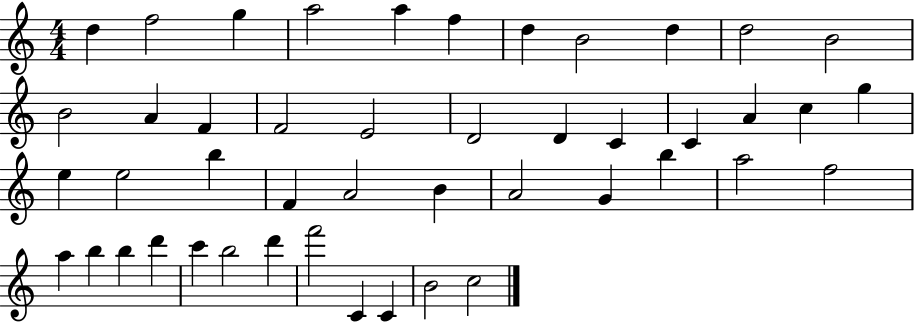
{
  \clef treble
  \numericTimeSignature
  \time 4/4
  \key c \major
  d''4 f''2 g''4 | a''2 a''4 f''4 | d''4 b'2 d''4 | d''2 b'2 | \break b'2 a'4 f'4 | f'2 e'2 | d'2 d'4 c'4 | c'4 a'4 c''4 g''4 | \break e''4 e''2 b''4 | f'4 a'2 b'4 | a'2 g'4 b''4 | a''2 f''2 | \break a''4 b''4 b''4 d'''4 | c'''4 b''2 d'''4 | f'''2 c'4 c'4 | b'2 c''2 | \break \bar "|."
}